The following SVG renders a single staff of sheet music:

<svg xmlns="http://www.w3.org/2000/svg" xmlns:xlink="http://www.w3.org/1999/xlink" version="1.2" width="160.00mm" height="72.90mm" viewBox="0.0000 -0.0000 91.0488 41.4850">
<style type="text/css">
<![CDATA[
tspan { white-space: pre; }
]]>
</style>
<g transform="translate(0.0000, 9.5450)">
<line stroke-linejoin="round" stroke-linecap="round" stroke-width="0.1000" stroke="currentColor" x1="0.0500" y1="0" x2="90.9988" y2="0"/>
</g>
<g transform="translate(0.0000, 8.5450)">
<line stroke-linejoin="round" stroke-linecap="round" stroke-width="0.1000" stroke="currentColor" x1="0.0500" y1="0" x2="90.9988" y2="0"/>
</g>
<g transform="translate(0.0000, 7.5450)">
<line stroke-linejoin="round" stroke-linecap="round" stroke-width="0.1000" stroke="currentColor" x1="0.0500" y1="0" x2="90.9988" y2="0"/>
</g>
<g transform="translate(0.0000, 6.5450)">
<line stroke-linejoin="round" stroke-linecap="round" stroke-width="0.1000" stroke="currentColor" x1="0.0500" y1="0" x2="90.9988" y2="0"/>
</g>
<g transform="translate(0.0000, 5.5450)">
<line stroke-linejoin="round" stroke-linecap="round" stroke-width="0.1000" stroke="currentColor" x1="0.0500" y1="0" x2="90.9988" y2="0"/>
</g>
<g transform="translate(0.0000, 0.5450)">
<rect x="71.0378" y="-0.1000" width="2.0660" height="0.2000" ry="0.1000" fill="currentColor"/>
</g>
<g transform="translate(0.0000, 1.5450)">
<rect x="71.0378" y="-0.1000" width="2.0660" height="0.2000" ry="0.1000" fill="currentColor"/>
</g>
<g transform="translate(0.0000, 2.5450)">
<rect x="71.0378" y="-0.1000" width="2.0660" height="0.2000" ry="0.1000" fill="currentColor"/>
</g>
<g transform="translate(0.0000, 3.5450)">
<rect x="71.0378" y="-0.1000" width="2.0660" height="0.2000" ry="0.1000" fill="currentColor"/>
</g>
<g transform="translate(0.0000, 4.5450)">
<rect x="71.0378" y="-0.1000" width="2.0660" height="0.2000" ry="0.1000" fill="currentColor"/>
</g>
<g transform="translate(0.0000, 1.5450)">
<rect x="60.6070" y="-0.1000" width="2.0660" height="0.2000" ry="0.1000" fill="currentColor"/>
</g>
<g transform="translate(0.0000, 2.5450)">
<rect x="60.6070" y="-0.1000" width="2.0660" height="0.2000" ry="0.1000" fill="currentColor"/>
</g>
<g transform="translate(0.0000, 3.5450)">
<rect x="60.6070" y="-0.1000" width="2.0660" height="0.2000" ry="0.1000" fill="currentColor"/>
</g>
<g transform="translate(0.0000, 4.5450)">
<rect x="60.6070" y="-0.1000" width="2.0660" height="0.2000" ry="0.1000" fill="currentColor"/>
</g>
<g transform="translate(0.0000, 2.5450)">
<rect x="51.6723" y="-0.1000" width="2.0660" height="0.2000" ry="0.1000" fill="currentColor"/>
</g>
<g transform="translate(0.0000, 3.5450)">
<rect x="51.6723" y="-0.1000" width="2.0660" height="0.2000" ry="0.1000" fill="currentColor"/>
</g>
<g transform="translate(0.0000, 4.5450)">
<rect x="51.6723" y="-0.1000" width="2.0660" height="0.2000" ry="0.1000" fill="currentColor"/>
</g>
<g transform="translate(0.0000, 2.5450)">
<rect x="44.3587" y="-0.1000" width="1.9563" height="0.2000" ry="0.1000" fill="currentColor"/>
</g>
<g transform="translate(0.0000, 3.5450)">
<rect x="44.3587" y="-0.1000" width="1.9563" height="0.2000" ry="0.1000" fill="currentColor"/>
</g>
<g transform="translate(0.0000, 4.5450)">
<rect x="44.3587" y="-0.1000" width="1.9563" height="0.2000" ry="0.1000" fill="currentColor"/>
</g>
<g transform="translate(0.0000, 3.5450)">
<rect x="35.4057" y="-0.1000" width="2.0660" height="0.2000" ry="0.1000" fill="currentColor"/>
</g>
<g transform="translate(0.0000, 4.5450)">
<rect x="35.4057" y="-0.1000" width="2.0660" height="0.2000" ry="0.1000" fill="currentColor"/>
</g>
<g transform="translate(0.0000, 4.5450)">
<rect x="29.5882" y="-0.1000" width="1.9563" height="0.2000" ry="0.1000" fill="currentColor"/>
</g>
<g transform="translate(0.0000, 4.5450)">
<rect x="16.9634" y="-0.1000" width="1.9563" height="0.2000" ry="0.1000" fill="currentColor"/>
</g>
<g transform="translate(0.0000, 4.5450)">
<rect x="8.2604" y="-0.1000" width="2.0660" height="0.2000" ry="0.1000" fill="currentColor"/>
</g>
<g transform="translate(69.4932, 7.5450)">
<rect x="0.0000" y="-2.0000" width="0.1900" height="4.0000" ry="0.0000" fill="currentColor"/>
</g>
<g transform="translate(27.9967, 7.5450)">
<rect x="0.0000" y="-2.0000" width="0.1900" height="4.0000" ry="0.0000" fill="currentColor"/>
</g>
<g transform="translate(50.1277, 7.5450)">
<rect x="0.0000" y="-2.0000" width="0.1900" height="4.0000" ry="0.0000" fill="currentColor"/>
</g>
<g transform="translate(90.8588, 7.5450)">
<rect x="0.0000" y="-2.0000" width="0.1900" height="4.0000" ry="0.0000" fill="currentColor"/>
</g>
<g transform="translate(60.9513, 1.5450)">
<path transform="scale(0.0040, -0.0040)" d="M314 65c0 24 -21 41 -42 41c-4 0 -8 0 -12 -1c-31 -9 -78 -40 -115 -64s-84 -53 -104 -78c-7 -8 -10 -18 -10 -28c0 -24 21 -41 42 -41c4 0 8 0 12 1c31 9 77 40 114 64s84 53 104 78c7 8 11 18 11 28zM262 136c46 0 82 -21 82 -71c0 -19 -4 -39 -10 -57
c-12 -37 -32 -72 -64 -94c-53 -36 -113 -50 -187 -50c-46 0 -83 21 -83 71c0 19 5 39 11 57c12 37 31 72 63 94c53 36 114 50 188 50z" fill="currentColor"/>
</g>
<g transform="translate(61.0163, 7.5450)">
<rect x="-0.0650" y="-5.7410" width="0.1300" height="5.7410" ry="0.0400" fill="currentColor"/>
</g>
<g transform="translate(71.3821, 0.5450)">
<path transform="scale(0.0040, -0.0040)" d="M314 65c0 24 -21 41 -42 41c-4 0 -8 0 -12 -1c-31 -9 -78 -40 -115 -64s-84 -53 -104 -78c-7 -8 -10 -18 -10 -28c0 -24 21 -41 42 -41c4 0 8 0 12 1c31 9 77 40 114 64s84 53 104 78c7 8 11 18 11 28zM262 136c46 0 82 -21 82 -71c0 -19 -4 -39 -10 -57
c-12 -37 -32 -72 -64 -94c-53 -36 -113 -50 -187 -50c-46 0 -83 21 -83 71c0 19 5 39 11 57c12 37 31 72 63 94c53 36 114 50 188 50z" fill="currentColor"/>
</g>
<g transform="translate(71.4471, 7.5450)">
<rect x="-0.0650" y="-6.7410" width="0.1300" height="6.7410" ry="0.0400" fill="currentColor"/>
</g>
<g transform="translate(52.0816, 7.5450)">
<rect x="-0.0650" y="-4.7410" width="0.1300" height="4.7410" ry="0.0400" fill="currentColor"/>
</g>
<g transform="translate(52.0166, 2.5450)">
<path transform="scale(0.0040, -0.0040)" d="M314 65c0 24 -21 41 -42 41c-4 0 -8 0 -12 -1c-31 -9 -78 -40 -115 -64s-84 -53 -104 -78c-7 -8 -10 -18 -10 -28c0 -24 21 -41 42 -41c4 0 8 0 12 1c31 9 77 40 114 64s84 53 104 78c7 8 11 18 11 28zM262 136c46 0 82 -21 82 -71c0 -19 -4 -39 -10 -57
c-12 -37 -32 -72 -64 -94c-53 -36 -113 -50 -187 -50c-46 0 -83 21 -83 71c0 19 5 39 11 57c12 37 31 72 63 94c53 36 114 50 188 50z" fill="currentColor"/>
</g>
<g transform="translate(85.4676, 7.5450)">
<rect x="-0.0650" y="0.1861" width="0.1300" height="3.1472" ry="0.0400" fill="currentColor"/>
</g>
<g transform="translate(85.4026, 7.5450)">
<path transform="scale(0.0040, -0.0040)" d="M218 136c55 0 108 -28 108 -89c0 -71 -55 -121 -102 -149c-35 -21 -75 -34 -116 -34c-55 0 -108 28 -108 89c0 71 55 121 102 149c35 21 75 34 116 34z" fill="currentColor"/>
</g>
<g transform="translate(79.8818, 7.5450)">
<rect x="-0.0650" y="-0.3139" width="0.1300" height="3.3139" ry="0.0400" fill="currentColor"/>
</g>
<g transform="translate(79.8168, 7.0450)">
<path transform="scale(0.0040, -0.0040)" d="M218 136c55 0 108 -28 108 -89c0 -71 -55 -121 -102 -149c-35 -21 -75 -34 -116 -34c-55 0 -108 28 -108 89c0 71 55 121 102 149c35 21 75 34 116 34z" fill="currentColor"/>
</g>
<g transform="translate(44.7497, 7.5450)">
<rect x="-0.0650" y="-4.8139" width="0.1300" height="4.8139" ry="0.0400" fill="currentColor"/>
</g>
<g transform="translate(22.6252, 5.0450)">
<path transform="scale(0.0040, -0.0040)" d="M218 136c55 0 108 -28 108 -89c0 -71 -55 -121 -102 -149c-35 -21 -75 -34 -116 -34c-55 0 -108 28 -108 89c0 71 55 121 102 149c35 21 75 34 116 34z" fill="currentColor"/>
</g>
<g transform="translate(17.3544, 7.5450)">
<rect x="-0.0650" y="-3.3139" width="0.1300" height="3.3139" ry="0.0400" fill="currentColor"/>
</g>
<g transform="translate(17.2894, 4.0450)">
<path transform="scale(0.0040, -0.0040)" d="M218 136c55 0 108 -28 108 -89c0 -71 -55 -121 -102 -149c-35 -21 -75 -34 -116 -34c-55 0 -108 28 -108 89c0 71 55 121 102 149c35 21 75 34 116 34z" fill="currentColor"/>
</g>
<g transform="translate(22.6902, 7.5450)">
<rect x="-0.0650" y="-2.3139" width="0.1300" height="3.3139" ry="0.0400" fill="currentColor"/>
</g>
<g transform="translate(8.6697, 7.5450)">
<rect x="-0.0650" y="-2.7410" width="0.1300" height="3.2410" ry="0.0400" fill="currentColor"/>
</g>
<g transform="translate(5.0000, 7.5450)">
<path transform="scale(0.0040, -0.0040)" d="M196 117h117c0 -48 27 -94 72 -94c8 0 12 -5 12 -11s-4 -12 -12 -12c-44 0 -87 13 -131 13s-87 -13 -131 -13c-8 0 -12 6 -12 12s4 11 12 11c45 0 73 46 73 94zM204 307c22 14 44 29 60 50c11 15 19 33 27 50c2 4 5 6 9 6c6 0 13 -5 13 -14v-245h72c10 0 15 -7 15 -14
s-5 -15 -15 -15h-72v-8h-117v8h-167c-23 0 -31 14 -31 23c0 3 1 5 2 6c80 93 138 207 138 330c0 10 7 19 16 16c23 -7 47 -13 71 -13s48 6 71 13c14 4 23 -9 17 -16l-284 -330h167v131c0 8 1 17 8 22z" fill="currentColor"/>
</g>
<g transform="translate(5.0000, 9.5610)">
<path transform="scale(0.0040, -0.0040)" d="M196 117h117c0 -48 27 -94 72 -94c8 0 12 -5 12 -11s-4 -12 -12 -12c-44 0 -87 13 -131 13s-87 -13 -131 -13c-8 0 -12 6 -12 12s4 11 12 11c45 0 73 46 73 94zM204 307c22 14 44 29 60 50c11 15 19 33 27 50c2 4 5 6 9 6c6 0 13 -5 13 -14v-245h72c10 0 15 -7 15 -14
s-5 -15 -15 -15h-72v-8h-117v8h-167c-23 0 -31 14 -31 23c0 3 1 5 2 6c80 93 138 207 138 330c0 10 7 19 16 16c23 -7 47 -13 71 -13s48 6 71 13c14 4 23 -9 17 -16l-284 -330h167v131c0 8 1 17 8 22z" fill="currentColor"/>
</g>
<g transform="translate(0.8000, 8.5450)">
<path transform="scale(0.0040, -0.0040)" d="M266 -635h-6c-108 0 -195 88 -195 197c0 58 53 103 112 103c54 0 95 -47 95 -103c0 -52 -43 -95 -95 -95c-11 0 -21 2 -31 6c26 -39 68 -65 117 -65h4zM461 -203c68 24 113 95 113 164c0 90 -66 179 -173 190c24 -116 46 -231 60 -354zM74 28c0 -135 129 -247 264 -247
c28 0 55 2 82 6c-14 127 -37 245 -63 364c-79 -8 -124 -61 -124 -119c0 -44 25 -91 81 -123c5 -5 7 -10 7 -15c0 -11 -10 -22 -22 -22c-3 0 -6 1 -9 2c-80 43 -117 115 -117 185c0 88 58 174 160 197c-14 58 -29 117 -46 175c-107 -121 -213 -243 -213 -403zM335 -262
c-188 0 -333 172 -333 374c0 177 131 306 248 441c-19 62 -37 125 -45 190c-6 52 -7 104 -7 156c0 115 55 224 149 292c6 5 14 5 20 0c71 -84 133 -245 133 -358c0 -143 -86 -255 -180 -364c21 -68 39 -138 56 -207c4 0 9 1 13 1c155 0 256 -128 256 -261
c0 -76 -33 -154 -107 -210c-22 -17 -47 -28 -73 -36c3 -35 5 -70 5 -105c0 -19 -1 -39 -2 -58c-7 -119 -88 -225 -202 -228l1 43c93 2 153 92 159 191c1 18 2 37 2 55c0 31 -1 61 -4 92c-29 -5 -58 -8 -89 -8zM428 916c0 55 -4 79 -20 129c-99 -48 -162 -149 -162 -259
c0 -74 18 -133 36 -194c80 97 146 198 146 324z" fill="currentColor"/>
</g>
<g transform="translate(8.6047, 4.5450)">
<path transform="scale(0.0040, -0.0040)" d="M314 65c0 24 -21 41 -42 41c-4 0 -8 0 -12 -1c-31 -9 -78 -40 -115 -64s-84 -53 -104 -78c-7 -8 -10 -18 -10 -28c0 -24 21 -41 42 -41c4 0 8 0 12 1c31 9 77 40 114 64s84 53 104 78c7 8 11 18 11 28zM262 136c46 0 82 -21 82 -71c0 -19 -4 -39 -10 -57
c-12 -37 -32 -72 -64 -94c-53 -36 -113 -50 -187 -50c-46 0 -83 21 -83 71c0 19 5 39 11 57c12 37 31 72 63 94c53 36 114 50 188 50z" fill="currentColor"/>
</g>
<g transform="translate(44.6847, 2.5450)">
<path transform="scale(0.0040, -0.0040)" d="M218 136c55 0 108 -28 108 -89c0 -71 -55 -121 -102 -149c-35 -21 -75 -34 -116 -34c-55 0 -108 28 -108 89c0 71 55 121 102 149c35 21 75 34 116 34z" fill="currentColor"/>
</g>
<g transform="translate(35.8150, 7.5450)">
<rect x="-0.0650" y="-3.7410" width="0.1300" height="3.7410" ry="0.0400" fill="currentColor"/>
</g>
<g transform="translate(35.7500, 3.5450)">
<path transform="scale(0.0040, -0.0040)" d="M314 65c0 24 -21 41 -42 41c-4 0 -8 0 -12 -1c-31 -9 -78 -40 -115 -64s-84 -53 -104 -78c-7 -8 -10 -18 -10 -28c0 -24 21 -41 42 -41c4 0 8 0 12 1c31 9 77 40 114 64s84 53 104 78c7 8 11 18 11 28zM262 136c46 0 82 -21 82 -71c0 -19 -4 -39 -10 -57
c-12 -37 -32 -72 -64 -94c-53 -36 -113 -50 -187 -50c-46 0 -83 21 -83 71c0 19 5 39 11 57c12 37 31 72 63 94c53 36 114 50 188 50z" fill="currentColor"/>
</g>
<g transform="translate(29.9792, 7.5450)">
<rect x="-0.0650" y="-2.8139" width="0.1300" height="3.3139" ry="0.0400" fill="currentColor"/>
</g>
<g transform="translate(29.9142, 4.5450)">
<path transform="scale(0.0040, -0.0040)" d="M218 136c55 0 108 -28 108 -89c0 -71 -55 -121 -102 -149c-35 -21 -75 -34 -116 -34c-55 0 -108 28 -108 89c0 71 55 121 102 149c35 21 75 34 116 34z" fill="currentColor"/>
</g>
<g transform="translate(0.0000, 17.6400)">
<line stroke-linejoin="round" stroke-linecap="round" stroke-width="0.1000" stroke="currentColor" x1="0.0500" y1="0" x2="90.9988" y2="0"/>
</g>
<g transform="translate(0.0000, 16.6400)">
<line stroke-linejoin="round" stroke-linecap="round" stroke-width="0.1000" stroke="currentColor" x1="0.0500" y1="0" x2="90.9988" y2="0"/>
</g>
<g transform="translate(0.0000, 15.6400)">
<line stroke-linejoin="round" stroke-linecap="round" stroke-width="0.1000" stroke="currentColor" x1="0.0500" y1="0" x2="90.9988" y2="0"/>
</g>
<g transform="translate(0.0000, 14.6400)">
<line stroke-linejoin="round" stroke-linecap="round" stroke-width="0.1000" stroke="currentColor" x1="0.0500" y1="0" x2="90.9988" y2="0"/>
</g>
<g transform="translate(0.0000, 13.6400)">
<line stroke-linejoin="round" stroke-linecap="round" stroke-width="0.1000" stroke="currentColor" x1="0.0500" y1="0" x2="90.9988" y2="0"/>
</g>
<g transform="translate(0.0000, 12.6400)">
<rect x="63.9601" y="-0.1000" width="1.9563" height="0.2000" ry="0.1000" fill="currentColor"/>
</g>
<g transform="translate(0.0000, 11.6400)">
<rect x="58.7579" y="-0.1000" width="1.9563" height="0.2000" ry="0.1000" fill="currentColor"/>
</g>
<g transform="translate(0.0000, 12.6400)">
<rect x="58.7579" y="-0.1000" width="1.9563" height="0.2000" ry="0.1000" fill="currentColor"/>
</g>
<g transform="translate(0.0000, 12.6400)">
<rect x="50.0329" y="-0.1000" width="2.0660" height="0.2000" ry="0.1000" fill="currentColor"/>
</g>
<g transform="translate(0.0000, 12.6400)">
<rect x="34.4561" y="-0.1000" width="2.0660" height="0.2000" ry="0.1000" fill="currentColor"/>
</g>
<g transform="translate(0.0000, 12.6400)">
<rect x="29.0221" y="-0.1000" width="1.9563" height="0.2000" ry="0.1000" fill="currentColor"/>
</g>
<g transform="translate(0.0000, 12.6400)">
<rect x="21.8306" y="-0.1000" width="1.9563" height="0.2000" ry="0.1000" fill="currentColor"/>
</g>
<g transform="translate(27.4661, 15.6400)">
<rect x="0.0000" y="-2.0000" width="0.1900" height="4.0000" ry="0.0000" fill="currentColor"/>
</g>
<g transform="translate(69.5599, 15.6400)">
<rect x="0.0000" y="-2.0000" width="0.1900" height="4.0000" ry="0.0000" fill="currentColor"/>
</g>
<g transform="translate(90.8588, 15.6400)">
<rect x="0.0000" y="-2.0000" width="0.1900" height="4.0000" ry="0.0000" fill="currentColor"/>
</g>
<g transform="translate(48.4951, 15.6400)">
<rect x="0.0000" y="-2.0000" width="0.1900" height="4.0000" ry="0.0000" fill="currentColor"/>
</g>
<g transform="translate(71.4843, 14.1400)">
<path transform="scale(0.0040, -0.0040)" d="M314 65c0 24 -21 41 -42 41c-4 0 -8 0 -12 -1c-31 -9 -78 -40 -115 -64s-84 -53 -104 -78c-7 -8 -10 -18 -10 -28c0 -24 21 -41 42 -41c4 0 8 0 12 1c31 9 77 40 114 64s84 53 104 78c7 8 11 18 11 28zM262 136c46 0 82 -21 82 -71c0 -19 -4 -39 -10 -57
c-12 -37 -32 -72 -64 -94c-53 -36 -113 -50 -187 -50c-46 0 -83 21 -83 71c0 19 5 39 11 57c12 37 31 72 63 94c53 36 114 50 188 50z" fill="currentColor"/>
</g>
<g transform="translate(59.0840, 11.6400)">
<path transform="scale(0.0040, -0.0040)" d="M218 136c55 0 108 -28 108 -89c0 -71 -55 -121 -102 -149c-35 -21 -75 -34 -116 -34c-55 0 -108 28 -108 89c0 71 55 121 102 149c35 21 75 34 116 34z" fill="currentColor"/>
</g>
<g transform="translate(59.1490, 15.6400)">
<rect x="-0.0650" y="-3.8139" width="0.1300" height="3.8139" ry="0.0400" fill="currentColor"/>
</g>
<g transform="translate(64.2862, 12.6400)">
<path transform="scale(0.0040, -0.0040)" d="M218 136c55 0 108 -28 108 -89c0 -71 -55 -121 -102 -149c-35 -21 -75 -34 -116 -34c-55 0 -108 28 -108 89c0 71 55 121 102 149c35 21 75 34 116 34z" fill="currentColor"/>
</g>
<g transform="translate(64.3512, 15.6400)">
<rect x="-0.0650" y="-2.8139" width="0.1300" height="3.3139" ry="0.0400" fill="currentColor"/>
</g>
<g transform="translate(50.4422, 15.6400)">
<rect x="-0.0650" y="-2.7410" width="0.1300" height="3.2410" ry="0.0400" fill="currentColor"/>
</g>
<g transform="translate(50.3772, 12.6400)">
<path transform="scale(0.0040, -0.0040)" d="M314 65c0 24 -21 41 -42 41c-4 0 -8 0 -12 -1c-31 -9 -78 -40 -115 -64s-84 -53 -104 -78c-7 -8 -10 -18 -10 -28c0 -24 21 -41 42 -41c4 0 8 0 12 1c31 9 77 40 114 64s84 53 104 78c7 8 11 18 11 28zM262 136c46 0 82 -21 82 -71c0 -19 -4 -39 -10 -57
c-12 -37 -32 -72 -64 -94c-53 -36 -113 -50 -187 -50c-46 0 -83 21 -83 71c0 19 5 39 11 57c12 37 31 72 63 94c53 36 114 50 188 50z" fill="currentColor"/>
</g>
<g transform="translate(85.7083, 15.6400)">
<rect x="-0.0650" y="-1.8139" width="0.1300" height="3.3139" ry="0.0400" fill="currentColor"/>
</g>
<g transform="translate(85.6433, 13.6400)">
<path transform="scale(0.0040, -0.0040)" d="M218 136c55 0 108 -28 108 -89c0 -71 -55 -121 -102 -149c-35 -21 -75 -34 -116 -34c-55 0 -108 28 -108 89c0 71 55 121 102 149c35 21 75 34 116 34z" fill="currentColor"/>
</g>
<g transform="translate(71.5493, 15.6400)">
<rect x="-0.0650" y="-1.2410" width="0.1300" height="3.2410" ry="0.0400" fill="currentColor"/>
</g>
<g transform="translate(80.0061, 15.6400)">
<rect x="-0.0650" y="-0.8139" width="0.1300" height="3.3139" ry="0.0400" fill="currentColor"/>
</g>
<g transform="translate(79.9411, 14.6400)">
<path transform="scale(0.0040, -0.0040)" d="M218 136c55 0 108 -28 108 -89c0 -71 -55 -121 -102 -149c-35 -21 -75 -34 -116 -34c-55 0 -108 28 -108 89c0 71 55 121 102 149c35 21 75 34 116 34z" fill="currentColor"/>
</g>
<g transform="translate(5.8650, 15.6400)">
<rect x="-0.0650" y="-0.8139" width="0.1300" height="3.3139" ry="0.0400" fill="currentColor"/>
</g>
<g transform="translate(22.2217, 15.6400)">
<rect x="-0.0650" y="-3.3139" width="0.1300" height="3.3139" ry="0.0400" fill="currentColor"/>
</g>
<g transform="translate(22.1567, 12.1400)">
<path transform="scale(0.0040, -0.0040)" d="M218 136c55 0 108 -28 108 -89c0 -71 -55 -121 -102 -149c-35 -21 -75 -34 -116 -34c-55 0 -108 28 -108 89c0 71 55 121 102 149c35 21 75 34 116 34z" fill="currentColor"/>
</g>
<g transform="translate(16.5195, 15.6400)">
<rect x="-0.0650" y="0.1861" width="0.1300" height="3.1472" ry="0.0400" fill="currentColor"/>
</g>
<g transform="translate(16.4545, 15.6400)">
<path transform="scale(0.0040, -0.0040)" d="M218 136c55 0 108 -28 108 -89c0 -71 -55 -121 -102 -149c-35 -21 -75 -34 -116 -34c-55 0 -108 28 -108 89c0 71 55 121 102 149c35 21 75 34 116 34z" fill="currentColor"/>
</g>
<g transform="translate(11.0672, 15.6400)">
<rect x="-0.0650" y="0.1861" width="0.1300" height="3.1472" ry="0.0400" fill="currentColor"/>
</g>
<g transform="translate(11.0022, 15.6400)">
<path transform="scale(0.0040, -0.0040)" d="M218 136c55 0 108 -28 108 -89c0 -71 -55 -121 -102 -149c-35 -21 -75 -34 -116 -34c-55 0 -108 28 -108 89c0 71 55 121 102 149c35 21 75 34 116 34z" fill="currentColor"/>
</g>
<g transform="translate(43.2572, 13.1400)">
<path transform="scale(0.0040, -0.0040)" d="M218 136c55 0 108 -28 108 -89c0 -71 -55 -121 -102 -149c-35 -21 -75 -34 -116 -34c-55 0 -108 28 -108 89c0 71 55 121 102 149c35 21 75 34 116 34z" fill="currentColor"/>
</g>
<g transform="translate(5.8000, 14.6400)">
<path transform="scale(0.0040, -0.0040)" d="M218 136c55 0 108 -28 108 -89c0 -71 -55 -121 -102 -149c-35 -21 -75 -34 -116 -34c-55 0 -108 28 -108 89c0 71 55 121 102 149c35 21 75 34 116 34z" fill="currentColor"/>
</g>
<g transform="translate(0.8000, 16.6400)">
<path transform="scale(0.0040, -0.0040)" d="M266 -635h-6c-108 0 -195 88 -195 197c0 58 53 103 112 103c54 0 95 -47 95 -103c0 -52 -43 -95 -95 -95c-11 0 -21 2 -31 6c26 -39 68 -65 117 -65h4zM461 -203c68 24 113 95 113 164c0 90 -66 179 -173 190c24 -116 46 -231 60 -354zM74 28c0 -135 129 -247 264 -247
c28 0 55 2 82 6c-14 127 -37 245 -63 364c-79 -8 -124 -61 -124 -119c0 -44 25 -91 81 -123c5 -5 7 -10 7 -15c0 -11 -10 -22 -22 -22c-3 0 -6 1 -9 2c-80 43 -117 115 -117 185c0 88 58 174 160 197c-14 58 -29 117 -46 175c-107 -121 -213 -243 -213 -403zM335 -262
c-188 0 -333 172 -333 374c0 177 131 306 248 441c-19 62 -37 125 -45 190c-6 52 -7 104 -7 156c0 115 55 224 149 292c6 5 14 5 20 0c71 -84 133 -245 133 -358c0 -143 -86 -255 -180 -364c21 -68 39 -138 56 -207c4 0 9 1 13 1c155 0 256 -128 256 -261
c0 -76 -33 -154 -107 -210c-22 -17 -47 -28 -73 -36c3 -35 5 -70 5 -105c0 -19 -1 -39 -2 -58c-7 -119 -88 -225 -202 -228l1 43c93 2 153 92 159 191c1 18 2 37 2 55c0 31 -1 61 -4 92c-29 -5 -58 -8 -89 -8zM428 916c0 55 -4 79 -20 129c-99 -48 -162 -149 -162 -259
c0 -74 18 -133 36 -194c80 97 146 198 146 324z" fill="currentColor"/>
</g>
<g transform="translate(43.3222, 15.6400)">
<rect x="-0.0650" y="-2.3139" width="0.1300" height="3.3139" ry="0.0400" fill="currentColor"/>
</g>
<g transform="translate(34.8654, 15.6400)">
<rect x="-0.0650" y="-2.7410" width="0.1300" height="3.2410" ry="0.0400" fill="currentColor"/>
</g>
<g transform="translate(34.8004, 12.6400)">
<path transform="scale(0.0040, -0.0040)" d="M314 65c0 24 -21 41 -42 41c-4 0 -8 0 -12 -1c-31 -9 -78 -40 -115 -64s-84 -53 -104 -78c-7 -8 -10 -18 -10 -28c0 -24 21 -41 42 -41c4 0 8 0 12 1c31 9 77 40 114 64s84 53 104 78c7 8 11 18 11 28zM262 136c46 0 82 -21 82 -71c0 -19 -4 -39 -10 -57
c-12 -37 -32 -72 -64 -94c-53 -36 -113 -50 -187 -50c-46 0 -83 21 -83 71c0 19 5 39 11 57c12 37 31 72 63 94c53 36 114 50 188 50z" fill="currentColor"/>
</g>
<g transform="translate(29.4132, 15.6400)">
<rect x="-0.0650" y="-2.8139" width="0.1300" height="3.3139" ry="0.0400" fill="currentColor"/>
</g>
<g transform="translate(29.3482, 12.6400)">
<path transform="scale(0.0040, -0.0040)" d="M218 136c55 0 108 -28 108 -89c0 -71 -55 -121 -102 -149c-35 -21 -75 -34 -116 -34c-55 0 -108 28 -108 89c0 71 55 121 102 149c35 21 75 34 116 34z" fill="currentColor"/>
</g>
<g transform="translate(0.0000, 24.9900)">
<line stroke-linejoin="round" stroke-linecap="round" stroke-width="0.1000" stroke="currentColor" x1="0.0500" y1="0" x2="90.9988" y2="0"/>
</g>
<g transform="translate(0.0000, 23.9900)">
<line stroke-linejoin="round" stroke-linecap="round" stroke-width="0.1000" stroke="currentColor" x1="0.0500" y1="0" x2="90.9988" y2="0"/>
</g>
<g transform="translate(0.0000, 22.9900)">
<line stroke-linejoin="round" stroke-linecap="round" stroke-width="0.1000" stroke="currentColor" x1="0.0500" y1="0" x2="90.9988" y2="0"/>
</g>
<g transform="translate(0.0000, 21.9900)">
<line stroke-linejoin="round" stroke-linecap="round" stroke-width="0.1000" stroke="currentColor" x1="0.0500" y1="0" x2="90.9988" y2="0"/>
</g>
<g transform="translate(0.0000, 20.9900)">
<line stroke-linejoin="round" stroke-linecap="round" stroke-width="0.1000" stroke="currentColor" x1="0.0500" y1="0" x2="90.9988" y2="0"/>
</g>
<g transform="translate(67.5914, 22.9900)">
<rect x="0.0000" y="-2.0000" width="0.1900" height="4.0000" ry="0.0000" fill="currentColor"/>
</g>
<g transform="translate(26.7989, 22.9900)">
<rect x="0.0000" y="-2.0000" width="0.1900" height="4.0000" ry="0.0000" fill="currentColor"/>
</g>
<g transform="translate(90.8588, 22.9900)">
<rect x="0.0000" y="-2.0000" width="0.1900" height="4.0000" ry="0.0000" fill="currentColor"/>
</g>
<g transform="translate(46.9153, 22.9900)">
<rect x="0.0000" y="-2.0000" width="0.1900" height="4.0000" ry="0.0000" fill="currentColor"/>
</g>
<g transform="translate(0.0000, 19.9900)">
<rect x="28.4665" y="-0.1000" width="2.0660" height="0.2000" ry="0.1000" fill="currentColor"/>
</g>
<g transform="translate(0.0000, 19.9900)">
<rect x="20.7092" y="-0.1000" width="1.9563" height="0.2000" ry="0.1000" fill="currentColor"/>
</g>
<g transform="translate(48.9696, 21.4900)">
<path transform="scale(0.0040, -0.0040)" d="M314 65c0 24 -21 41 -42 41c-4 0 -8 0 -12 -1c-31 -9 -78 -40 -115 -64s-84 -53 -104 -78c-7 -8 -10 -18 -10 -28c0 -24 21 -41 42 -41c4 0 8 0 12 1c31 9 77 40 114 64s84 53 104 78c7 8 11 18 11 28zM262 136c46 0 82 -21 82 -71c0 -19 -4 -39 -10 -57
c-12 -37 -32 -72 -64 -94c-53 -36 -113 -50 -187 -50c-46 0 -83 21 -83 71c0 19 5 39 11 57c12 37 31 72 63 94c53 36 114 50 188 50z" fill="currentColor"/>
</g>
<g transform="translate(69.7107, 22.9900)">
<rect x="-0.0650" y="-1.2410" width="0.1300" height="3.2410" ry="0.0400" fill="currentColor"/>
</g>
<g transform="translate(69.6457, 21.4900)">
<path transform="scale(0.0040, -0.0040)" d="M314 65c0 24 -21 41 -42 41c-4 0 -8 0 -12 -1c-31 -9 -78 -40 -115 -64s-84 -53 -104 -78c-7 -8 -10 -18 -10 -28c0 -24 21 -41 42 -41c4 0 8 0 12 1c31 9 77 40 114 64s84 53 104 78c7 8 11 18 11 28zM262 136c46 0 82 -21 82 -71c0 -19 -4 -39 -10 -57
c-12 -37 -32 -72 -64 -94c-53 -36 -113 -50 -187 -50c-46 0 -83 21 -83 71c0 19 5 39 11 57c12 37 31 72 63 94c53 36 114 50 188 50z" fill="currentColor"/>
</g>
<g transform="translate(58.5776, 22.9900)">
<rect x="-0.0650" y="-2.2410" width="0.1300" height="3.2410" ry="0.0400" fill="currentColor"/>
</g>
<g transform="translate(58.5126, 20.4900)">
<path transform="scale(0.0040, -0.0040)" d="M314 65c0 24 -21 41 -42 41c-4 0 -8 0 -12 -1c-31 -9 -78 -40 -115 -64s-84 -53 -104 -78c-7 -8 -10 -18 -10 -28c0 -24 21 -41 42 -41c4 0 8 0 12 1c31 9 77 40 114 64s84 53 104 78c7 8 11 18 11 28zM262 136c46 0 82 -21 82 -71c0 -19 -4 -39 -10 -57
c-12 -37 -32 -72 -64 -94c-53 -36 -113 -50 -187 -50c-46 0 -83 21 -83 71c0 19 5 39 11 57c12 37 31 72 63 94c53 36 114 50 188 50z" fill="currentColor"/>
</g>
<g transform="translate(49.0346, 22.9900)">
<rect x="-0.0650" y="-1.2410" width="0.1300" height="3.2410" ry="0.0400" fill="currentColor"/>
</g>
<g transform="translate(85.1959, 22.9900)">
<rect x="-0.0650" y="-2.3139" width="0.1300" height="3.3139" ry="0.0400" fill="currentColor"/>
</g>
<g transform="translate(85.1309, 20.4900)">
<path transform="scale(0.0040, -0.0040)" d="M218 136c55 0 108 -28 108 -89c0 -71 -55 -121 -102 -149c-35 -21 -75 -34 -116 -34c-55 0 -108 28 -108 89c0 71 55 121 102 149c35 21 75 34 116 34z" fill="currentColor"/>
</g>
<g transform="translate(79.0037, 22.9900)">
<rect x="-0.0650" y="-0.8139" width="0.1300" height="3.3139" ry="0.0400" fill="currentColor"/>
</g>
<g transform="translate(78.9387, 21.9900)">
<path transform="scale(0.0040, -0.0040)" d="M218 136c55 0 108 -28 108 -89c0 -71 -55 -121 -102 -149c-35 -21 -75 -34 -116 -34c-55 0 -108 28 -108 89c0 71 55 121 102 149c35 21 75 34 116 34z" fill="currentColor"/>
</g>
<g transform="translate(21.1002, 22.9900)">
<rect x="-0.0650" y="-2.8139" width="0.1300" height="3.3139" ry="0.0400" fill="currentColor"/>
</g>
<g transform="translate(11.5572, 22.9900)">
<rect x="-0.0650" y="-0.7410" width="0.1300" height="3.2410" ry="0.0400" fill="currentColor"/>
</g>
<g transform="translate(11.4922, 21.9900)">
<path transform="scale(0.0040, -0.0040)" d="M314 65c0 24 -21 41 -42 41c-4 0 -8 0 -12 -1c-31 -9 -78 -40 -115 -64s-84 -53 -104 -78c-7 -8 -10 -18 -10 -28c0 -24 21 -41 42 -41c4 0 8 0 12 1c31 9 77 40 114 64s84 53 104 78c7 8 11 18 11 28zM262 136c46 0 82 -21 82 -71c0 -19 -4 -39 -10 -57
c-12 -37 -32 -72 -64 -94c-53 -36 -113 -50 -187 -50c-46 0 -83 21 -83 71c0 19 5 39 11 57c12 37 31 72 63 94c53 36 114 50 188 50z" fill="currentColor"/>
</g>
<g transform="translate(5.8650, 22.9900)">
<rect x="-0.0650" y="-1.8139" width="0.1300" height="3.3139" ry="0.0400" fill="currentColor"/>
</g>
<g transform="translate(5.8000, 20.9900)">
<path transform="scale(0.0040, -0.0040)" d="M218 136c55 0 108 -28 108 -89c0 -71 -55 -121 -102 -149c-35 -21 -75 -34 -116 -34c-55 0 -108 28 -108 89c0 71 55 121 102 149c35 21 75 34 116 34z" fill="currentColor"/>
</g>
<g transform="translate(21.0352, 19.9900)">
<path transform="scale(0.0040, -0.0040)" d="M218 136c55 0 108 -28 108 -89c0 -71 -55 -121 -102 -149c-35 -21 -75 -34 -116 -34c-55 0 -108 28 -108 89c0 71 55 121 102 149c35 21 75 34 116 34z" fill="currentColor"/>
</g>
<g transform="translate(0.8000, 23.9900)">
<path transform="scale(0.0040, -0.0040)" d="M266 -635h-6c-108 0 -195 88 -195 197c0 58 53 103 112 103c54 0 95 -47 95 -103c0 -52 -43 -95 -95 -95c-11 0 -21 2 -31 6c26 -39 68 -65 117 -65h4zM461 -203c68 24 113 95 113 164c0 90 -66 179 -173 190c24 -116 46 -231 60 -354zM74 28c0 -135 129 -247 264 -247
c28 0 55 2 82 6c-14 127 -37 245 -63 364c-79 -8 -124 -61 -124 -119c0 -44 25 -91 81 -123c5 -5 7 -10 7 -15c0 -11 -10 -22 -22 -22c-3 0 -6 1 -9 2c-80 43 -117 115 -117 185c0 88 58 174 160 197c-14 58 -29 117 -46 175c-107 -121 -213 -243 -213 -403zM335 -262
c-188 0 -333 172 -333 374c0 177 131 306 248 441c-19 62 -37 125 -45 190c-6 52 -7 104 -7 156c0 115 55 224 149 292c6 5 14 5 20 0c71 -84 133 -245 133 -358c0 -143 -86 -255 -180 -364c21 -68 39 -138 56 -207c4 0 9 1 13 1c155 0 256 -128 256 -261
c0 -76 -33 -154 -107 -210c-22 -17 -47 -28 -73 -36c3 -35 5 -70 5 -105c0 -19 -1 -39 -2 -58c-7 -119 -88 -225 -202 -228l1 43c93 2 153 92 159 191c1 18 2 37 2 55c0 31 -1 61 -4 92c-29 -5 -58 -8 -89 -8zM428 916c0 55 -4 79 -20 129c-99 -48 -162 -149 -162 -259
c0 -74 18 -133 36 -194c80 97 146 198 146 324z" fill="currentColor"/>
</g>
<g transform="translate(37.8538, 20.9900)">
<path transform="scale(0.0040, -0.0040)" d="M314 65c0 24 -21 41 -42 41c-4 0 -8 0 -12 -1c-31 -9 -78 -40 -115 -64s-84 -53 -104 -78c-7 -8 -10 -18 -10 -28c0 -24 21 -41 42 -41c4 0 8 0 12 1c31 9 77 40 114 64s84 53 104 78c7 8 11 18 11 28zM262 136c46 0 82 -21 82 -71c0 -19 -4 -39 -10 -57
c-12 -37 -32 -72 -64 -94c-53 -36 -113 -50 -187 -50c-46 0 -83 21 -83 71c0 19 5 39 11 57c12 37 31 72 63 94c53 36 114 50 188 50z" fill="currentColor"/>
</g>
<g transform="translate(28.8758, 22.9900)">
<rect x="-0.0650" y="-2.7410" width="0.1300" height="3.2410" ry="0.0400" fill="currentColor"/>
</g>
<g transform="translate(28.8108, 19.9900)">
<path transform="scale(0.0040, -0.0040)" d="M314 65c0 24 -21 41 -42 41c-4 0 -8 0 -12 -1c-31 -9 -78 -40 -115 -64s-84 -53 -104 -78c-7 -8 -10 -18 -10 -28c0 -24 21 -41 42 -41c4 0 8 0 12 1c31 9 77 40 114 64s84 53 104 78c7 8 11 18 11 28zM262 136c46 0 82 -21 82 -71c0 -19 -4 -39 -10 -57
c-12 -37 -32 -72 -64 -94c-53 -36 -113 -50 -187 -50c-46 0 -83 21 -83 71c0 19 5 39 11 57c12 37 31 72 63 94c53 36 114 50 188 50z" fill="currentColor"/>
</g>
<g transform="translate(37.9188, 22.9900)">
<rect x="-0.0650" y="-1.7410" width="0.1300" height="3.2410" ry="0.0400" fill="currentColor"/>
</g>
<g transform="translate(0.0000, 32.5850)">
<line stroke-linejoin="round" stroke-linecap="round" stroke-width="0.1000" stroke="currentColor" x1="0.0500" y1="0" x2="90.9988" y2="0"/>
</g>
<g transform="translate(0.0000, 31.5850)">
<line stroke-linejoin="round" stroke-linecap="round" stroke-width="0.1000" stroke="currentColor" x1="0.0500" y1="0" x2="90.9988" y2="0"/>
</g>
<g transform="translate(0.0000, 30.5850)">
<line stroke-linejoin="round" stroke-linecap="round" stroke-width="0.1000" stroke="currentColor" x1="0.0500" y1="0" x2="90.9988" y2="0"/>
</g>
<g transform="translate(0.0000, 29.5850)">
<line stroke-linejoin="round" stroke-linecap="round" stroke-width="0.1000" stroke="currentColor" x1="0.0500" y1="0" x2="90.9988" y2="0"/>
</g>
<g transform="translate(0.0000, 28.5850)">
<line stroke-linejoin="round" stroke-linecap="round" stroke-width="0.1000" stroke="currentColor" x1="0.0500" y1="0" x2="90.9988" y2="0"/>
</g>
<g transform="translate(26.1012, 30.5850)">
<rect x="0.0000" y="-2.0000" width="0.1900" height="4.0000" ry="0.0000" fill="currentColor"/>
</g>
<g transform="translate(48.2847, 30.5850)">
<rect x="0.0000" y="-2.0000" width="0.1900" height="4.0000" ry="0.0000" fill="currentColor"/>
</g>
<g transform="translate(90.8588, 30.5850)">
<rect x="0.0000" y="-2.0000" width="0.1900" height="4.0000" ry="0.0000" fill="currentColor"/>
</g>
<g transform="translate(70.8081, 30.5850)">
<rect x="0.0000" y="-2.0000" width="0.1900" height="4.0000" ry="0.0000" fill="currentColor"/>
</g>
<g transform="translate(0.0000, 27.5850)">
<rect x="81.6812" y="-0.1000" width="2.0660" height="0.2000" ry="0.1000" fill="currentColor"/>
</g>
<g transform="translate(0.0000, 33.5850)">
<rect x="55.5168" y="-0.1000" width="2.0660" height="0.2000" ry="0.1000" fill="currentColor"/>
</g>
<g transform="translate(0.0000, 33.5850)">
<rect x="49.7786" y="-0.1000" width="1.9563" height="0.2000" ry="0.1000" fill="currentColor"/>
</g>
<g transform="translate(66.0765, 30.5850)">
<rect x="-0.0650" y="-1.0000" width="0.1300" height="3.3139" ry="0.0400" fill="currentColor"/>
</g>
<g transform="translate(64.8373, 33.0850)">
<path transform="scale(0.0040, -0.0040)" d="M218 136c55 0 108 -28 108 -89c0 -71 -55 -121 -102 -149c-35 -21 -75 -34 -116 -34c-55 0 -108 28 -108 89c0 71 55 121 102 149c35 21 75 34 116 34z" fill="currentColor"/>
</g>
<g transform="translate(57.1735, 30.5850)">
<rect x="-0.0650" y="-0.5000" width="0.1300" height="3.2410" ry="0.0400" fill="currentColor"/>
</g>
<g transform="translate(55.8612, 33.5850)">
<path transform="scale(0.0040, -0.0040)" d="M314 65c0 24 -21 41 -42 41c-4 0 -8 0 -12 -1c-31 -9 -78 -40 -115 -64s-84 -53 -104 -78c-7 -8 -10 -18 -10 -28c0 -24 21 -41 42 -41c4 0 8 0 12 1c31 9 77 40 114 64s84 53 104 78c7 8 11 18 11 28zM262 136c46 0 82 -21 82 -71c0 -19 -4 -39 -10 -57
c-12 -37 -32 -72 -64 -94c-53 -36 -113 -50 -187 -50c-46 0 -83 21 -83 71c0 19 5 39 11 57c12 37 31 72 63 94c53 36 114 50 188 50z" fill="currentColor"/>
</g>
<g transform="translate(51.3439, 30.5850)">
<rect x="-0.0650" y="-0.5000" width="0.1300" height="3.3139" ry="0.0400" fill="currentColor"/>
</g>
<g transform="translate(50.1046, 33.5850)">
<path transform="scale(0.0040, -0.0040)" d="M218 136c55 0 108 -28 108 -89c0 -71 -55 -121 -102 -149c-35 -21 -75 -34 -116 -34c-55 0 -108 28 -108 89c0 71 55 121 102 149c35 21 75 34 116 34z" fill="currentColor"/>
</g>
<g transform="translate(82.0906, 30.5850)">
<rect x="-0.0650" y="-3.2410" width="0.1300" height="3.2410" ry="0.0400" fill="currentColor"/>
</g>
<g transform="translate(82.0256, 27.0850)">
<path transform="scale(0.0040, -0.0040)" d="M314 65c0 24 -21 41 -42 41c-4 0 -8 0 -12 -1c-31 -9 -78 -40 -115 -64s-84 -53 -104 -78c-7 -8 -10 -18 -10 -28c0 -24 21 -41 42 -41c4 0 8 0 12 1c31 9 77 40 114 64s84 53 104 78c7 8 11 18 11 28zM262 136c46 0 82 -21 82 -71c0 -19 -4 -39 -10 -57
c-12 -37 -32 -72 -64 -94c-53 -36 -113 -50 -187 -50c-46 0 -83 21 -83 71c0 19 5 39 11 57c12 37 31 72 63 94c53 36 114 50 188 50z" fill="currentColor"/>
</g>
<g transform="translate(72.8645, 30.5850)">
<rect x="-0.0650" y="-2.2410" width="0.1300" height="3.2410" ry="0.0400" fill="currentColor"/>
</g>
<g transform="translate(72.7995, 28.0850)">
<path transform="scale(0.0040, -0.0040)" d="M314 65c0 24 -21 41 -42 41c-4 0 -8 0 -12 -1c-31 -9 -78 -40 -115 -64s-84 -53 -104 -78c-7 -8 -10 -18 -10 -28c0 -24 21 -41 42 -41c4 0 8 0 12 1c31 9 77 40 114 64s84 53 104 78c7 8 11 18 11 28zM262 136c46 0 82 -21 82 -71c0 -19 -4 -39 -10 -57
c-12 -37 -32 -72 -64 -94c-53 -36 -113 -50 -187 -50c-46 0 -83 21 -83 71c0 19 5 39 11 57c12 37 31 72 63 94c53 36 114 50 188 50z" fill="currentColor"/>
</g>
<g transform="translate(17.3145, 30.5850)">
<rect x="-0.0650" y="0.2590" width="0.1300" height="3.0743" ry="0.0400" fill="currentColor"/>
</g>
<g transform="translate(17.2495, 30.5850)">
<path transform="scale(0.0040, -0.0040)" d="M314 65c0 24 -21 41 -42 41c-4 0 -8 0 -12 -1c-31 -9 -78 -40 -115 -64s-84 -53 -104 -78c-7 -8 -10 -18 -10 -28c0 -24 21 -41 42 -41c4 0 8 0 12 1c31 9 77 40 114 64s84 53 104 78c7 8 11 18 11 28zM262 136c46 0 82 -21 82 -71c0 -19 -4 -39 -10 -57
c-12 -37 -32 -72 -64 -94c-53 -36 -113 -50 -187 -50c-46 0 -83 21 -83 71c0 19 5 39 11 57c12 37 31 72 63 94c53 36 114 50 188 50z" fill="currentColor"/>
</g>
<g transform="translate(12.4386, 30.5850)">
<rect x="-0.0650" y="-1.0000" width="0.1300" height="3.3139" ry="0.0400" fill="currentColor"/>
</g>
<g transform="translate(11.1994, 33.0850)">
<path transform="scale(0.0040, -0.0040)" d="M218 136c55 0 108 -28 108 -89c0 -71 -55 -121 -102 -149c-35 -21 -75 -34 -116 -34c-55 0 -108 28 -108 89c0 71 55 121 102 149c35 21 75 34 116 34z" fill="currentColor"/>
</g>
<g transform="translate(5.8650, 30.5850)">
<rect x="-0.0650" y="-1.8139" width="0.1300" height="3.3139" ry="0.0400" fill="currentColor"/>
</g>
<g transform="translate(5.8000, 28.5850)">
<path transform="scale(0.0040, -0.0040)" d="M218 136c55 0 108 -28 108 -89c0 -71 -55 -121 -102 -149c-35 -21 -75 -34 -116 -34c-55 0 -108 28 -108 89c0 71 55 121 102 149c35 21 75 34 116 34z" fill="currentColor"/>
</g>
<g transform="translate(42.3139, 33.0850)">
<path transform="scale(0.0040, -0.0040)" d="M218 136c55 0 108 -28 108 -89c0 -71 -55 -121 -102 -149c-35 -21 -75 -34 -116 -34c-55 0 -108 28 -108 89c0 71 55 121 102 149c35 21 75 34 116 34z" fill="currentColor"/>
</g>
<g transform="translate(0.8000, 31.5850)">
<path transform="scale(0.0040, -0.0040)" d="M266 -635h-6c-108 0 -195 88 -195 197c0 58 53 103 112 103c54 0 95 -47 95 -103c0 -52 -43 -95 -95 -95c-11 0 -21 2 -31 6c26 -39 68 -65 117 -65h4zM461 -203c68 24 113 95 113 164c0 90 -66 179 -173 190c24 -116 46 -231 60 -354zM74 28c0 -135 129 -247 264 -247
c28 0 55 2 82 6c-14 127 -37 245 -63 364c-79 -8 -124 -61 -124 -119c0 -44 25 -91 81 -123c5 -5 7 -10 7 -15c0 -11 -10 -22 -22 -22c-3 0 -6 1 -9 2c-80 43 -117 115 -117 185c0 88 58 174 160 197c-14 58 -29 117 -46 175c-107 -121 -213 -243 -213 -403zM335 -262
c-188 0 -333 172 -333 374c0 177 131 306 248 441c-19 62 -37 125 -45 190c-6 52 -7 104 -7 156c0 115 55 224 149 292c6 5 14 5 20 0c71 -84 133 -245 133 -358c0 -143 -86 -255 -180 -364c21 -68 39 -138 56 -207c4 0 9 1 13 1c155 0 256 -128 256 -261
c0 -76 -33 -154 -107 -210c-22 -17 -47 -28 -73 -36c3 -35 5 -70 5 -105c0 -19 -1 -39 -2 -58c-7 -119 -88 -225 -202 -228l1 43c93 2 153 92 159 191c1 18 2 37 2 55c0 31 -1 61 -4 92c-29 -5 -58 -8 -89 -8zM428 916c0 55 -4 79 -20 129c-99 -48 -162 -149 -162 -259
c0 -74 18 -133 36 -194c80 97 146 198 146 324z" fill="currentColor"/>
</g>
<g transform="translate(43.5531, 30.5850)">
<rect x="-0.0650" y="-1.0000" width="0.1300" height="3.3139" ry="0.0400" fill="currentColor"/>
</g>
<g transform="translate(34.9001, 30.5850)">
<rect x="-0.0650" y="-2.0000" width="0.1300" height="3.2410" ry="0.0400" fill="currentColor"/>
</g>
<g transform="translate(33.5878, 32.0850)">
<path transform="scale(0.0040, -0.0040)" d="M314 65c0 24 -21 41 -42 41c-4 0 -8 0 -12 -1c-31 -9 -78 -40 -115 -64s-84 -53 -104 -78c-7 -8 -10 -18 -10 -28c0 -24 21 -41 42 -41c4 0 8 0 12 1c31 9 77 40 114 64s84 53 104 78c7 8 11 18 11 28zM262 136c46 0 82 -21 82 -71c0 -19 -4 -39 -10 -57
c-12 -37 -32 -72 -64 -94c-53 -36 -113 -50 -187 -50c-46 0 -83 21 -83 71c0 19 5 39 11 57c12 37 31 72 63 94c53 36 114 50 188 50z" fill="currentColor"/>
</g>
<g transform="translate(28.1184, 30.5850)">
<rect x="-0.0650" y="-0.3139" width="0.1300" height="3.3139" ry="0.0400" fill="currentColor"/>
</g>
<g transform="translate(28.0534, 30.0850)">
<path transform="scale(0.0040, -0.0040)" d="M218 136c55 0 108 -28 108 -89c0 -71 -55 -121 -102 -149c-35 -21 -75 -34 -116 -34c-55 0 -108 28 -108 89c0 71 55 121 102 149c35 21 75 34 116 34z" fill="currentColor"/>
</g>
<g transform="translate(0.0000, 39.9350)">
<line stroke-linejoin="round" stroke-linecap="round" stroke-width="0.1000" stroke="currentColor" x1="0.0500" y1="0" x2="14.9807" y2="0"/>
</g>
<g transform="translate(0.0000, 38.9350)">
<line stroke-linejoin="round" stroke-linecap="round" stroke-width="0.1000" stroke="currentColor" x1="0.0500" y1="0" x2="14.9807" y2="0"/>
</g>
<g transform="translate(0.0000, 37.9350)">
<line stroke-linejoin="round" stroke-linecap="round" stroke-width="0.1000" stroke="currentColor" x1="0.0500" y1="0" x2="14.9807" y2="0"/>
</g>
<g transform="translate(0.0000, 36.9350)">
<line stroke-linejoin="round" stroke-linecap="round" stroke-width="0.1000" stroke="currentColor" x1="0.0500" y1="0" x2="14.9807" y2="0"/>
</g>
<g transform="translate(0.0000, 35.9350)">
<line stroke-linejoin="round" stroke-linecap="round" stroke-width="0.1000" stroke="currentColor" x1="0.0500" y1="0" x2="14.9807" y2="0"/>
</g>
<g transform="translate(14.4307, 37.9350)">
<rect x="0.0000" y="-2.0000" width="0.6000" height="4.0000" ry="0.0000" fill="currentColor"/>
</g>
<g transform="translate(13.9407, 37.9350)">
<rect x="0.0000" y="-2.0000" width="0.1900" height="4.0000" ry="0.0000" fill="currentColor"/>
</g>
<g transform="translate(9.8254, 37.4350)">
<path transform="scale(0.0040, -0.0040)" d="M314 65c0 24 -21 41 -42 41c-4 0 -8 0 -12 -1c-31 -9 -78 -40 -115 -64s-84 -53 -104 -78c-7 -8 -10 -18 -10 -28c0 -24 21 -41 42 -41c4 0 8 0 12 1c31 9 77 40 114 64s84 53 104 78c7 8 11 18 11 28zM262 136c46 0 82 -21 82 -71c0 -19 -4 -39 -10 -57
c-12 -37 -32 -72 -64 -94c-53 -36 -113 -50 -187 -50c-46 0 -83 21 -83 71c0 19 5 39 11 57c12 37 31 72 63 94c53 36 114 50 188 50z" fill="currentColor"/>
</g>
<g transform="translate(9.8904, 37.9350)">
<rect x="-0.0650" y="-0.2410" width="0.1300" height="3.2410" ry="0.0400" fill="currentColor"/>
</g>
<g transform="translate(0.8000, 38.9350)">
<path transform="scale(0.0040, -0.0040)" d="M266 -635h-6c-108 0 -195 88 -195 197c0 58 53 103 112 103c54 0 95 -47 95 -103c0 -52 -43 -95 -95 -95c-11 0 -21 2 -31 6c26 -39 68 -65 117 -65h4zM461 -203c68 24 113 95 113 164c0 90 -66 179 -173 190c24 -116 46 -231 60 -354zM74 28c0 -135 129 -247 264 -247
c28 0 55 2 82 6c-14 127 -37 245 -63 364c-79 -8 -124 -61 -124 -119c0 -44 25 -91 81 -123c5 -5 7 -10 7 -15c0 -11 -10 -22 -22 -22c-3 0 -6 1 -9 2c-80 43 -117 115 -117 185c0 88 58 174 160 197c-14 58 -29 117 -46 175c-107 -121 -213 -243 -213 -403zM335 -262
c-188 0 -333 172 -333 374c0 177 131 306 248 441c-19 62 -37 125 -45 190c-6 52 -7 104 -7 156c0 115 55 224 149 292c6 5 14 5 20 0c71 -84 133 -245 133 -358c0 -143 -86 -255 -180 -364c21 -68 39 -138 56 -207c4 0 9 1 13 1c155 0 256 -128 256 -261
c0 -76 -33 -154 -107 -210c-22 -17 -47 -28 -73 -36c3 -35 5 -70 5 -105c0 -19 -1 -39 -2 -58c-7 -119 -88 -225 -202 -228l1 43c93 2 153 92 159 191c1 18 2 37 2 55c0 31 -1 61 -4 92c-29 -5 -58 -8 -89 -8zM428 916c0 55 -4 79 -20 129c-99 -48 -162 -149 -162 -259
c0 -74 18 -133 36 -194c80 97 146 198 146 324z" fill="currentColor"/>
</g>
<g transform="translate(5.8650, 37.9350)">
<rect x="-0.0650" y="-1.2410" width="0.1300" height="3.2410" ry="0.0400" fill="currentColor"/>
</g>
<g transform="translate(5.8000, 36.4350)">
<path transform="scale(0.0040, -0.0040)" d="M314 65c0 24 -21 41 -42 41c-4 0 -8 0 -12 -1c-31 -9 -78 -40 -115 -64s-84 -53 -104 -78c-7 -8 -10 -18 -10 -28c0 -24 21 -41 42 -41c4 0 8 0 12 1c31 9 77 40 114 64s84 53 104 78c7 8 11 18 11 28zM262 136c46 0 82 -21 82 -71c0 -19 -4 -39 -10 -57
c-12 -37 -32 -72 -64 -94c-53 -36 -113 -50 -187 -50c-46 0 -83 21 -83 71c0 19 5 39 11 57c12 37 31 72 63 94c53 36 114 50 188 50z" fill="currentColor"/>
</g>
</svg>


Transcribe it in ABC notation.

X:1
T:
M:4/4
L:1/8
K:C
a4 b2 g2 | a2 c'4 e'2 | e'4 g'4 | b'4 c2 B2 |
d2 B2 B2 b2 | a2 a4 g2 | a4 c'2 a2 | e4 d2 f2 |
f2 d4 a2 | a4 f4 | e4 g4 | e4 d2 g2 |
f2 D2 B4 | c2 F4 D2 | C2 C4 D2 | g4 b4 |
e4 c4 |]